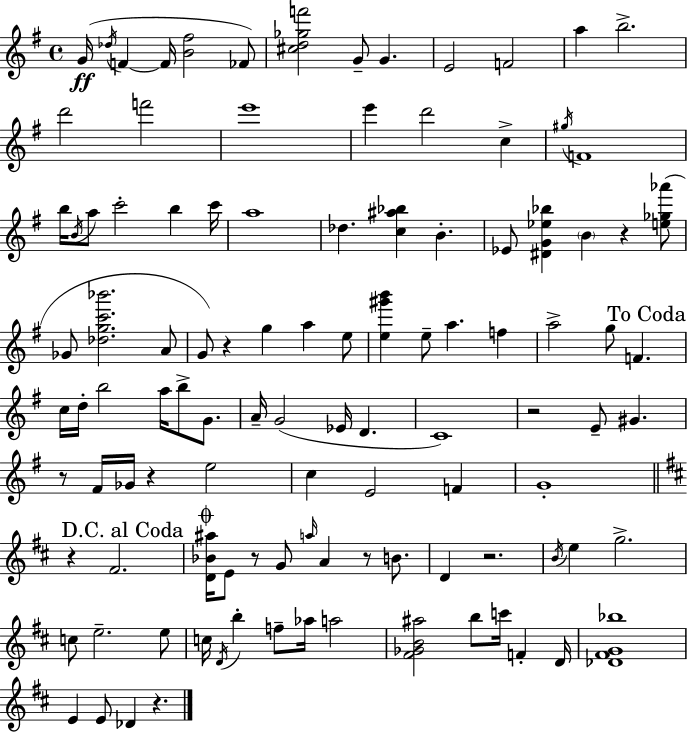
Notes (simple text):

G4/s {Db5/s} F4/q F4/s [B4,F#5]/h Fb4/e [C#5,D5,Gb5,F6]/h G4/e G4/q. E4/h F4/h A5/q B5/h. D6/h F6/h E6/w E6/q D6/h C5/q {G#5/s} F4/w B5/s {B4/s} A5/e C6/h B5/q C6/s A5/w Db5/q. [C5,A#5,Bb5]/q B4/q. Eb4/e [D#4,G4,Eb5,Bb5]/q B4/q R/q [E5,Gb5,Ab6]/e Gb4/e [Db5,G5,C6,Bb6]/h. A4/e G4/e R/q G5/q A5/q E5/e [E5,G#6,B6]/q E5/e A5/q. F5/q A5/h G5/e F4/q. C5/s D5/s B5/h A5/s B5/e G4/e. A4/s G4/h Eb4/s D4/q. C4/w R/h E4/e G#4/q. R/e F#4/s Gb4/s R/q E5/h C5/q E4/h F4/q G4/w R/q F#4/h. [D4,Bb4,A#5]/s E4/e R/e G4/e {A5/s} A4/q R/e B4/e. D4/q R/h. {B4/s} E5/q G5/h. C5/e E5/h. E5/e C5/s {D4/s} B5/q F5/e Ab5/s A5/h [F#4,Gb4,B4,A#5]/h B5/e C6/s F4/q D4/s [Db4,F#4,G4,Bb5]/w E4/q E4/e Db4/q R/q.